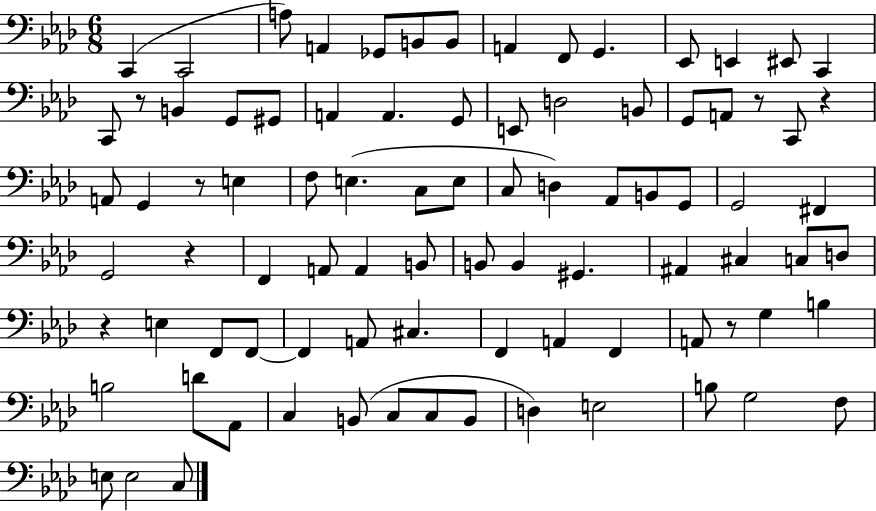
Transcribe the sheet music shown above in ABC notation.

X:1
T:
M:6/8
L:1/8
K:Ab clef=bass
(C,,2 C,,4 | =A,) =A,,2 _G,, =B,, =B,, | =A,,2 F,, G,,3 | E,, =E,,2 ^E,, C,,2 |
C,, z =B,,2 G,, ^G,, | =A,,2 =A,,3 G,, | =E,, =D,4 =B,, | G,, =A,, z C,, z2 |
=A,, G,,2 z =E,2 | F, (=E,3 C, =E, | C, =D,2) A,, =B,, G,, | G,,4 ^F,,2 |
G,,4 z2 | F,,2 =A,, =A,,2 =B,, | =B,, =B,,2 ^G,,3 | ^A,,2 ^C,2 =C, =D, |
z2 =E,2 F,, F,,- | F,,2 =A,, ^C,3 | F,,2 =A,,2 F,,2 | =A,, z G,2 =B,2 |
=B,4 =D A,, | C,2 (=B,, C, C, =B,, | =D,2) =E,4 | =B, G,4 F, |
=E, =E,4 C, |]